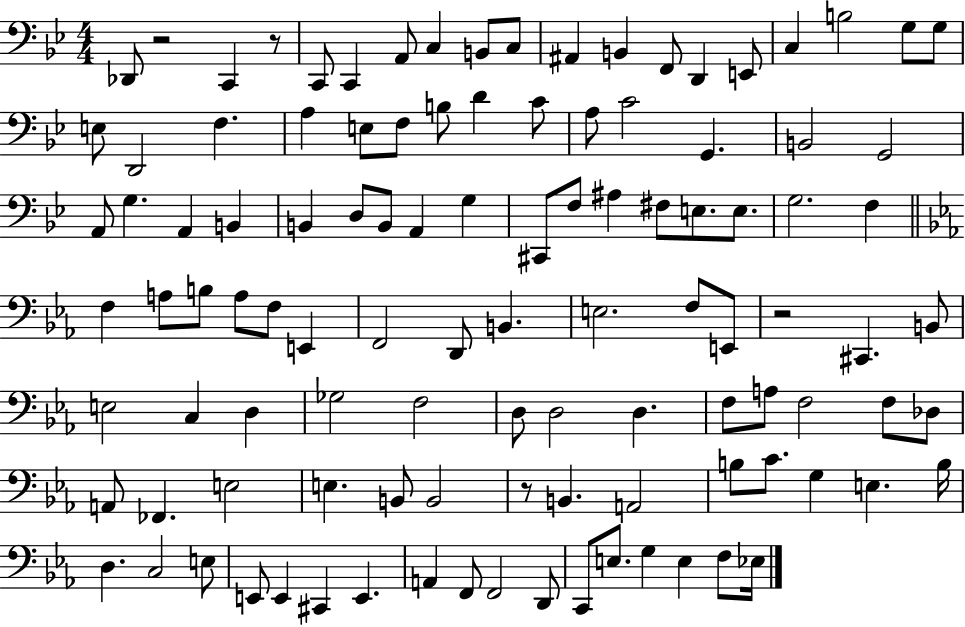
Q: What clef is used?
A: bass